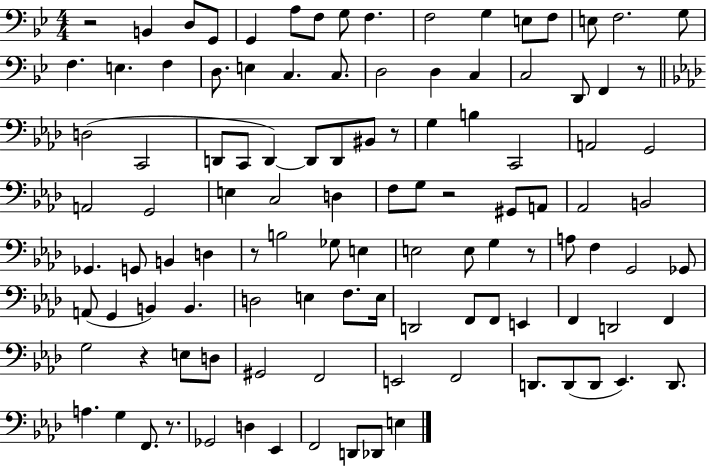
X:1
T:
M:4/4
L:1/8
K:Bb clef=bass
z4 =B,,2 D, G,, | G,,2 A, F, G, F,3 | F,4 G,2 =E, F, | =E, F,6 G, |
F,3 =E,3 F,2 | D,3/2 =E,2 C,3 C,3/2 | D,4 D,2 C,2 | C,4 D,, F,,2 z ||
K:Fm clef=bass
(=D,4 C,,4 | =D,, C,, =D,,2-) =D,, =D,, ^B,, z | G,2 =B,2 C,,4 | =A,,4 G,,4 |
=A,,4 G,,4 | =E,2 C,4 =D,2 | F, G, z4 ^G,, =A,, | A,,4 =B,,4 |
_G,,3 =G,, =B,,2 =D,2 | z =B,4 _G, =E,2 | =E,4 =E, G,2 z | =A, F,2 G,,4 _G,, |
(=A,, G,,2 =B,,2) =B,,3 | =D,4 =E,2 F,3/2 =E,/2 | =D,,4 F,, F,, =E,,2 | F,,2 =D,,4 F,,2 |
G,4 z2 =E, =D, | ^G,,4 F,,4 | =E,,4 F,,4 | =D,,3/2 (=D,, =D,, E,,3) =D,,3/2 |
=A,3 G,2 F,,3/2 z3/2 | _G,,4 =D,2 E,,2 | F,,4 =D,, _D,, =E,2 |]